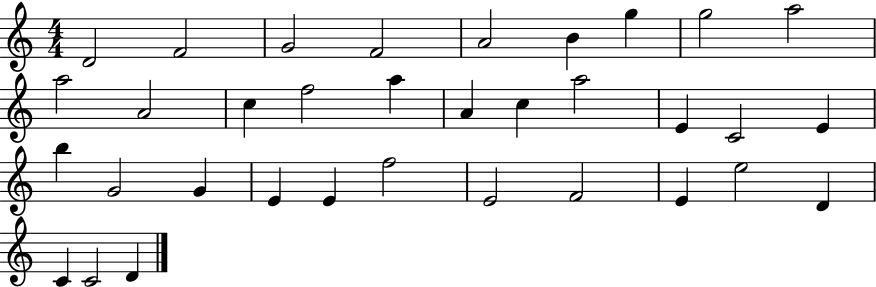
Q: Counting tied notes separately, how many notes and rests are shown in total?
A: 34